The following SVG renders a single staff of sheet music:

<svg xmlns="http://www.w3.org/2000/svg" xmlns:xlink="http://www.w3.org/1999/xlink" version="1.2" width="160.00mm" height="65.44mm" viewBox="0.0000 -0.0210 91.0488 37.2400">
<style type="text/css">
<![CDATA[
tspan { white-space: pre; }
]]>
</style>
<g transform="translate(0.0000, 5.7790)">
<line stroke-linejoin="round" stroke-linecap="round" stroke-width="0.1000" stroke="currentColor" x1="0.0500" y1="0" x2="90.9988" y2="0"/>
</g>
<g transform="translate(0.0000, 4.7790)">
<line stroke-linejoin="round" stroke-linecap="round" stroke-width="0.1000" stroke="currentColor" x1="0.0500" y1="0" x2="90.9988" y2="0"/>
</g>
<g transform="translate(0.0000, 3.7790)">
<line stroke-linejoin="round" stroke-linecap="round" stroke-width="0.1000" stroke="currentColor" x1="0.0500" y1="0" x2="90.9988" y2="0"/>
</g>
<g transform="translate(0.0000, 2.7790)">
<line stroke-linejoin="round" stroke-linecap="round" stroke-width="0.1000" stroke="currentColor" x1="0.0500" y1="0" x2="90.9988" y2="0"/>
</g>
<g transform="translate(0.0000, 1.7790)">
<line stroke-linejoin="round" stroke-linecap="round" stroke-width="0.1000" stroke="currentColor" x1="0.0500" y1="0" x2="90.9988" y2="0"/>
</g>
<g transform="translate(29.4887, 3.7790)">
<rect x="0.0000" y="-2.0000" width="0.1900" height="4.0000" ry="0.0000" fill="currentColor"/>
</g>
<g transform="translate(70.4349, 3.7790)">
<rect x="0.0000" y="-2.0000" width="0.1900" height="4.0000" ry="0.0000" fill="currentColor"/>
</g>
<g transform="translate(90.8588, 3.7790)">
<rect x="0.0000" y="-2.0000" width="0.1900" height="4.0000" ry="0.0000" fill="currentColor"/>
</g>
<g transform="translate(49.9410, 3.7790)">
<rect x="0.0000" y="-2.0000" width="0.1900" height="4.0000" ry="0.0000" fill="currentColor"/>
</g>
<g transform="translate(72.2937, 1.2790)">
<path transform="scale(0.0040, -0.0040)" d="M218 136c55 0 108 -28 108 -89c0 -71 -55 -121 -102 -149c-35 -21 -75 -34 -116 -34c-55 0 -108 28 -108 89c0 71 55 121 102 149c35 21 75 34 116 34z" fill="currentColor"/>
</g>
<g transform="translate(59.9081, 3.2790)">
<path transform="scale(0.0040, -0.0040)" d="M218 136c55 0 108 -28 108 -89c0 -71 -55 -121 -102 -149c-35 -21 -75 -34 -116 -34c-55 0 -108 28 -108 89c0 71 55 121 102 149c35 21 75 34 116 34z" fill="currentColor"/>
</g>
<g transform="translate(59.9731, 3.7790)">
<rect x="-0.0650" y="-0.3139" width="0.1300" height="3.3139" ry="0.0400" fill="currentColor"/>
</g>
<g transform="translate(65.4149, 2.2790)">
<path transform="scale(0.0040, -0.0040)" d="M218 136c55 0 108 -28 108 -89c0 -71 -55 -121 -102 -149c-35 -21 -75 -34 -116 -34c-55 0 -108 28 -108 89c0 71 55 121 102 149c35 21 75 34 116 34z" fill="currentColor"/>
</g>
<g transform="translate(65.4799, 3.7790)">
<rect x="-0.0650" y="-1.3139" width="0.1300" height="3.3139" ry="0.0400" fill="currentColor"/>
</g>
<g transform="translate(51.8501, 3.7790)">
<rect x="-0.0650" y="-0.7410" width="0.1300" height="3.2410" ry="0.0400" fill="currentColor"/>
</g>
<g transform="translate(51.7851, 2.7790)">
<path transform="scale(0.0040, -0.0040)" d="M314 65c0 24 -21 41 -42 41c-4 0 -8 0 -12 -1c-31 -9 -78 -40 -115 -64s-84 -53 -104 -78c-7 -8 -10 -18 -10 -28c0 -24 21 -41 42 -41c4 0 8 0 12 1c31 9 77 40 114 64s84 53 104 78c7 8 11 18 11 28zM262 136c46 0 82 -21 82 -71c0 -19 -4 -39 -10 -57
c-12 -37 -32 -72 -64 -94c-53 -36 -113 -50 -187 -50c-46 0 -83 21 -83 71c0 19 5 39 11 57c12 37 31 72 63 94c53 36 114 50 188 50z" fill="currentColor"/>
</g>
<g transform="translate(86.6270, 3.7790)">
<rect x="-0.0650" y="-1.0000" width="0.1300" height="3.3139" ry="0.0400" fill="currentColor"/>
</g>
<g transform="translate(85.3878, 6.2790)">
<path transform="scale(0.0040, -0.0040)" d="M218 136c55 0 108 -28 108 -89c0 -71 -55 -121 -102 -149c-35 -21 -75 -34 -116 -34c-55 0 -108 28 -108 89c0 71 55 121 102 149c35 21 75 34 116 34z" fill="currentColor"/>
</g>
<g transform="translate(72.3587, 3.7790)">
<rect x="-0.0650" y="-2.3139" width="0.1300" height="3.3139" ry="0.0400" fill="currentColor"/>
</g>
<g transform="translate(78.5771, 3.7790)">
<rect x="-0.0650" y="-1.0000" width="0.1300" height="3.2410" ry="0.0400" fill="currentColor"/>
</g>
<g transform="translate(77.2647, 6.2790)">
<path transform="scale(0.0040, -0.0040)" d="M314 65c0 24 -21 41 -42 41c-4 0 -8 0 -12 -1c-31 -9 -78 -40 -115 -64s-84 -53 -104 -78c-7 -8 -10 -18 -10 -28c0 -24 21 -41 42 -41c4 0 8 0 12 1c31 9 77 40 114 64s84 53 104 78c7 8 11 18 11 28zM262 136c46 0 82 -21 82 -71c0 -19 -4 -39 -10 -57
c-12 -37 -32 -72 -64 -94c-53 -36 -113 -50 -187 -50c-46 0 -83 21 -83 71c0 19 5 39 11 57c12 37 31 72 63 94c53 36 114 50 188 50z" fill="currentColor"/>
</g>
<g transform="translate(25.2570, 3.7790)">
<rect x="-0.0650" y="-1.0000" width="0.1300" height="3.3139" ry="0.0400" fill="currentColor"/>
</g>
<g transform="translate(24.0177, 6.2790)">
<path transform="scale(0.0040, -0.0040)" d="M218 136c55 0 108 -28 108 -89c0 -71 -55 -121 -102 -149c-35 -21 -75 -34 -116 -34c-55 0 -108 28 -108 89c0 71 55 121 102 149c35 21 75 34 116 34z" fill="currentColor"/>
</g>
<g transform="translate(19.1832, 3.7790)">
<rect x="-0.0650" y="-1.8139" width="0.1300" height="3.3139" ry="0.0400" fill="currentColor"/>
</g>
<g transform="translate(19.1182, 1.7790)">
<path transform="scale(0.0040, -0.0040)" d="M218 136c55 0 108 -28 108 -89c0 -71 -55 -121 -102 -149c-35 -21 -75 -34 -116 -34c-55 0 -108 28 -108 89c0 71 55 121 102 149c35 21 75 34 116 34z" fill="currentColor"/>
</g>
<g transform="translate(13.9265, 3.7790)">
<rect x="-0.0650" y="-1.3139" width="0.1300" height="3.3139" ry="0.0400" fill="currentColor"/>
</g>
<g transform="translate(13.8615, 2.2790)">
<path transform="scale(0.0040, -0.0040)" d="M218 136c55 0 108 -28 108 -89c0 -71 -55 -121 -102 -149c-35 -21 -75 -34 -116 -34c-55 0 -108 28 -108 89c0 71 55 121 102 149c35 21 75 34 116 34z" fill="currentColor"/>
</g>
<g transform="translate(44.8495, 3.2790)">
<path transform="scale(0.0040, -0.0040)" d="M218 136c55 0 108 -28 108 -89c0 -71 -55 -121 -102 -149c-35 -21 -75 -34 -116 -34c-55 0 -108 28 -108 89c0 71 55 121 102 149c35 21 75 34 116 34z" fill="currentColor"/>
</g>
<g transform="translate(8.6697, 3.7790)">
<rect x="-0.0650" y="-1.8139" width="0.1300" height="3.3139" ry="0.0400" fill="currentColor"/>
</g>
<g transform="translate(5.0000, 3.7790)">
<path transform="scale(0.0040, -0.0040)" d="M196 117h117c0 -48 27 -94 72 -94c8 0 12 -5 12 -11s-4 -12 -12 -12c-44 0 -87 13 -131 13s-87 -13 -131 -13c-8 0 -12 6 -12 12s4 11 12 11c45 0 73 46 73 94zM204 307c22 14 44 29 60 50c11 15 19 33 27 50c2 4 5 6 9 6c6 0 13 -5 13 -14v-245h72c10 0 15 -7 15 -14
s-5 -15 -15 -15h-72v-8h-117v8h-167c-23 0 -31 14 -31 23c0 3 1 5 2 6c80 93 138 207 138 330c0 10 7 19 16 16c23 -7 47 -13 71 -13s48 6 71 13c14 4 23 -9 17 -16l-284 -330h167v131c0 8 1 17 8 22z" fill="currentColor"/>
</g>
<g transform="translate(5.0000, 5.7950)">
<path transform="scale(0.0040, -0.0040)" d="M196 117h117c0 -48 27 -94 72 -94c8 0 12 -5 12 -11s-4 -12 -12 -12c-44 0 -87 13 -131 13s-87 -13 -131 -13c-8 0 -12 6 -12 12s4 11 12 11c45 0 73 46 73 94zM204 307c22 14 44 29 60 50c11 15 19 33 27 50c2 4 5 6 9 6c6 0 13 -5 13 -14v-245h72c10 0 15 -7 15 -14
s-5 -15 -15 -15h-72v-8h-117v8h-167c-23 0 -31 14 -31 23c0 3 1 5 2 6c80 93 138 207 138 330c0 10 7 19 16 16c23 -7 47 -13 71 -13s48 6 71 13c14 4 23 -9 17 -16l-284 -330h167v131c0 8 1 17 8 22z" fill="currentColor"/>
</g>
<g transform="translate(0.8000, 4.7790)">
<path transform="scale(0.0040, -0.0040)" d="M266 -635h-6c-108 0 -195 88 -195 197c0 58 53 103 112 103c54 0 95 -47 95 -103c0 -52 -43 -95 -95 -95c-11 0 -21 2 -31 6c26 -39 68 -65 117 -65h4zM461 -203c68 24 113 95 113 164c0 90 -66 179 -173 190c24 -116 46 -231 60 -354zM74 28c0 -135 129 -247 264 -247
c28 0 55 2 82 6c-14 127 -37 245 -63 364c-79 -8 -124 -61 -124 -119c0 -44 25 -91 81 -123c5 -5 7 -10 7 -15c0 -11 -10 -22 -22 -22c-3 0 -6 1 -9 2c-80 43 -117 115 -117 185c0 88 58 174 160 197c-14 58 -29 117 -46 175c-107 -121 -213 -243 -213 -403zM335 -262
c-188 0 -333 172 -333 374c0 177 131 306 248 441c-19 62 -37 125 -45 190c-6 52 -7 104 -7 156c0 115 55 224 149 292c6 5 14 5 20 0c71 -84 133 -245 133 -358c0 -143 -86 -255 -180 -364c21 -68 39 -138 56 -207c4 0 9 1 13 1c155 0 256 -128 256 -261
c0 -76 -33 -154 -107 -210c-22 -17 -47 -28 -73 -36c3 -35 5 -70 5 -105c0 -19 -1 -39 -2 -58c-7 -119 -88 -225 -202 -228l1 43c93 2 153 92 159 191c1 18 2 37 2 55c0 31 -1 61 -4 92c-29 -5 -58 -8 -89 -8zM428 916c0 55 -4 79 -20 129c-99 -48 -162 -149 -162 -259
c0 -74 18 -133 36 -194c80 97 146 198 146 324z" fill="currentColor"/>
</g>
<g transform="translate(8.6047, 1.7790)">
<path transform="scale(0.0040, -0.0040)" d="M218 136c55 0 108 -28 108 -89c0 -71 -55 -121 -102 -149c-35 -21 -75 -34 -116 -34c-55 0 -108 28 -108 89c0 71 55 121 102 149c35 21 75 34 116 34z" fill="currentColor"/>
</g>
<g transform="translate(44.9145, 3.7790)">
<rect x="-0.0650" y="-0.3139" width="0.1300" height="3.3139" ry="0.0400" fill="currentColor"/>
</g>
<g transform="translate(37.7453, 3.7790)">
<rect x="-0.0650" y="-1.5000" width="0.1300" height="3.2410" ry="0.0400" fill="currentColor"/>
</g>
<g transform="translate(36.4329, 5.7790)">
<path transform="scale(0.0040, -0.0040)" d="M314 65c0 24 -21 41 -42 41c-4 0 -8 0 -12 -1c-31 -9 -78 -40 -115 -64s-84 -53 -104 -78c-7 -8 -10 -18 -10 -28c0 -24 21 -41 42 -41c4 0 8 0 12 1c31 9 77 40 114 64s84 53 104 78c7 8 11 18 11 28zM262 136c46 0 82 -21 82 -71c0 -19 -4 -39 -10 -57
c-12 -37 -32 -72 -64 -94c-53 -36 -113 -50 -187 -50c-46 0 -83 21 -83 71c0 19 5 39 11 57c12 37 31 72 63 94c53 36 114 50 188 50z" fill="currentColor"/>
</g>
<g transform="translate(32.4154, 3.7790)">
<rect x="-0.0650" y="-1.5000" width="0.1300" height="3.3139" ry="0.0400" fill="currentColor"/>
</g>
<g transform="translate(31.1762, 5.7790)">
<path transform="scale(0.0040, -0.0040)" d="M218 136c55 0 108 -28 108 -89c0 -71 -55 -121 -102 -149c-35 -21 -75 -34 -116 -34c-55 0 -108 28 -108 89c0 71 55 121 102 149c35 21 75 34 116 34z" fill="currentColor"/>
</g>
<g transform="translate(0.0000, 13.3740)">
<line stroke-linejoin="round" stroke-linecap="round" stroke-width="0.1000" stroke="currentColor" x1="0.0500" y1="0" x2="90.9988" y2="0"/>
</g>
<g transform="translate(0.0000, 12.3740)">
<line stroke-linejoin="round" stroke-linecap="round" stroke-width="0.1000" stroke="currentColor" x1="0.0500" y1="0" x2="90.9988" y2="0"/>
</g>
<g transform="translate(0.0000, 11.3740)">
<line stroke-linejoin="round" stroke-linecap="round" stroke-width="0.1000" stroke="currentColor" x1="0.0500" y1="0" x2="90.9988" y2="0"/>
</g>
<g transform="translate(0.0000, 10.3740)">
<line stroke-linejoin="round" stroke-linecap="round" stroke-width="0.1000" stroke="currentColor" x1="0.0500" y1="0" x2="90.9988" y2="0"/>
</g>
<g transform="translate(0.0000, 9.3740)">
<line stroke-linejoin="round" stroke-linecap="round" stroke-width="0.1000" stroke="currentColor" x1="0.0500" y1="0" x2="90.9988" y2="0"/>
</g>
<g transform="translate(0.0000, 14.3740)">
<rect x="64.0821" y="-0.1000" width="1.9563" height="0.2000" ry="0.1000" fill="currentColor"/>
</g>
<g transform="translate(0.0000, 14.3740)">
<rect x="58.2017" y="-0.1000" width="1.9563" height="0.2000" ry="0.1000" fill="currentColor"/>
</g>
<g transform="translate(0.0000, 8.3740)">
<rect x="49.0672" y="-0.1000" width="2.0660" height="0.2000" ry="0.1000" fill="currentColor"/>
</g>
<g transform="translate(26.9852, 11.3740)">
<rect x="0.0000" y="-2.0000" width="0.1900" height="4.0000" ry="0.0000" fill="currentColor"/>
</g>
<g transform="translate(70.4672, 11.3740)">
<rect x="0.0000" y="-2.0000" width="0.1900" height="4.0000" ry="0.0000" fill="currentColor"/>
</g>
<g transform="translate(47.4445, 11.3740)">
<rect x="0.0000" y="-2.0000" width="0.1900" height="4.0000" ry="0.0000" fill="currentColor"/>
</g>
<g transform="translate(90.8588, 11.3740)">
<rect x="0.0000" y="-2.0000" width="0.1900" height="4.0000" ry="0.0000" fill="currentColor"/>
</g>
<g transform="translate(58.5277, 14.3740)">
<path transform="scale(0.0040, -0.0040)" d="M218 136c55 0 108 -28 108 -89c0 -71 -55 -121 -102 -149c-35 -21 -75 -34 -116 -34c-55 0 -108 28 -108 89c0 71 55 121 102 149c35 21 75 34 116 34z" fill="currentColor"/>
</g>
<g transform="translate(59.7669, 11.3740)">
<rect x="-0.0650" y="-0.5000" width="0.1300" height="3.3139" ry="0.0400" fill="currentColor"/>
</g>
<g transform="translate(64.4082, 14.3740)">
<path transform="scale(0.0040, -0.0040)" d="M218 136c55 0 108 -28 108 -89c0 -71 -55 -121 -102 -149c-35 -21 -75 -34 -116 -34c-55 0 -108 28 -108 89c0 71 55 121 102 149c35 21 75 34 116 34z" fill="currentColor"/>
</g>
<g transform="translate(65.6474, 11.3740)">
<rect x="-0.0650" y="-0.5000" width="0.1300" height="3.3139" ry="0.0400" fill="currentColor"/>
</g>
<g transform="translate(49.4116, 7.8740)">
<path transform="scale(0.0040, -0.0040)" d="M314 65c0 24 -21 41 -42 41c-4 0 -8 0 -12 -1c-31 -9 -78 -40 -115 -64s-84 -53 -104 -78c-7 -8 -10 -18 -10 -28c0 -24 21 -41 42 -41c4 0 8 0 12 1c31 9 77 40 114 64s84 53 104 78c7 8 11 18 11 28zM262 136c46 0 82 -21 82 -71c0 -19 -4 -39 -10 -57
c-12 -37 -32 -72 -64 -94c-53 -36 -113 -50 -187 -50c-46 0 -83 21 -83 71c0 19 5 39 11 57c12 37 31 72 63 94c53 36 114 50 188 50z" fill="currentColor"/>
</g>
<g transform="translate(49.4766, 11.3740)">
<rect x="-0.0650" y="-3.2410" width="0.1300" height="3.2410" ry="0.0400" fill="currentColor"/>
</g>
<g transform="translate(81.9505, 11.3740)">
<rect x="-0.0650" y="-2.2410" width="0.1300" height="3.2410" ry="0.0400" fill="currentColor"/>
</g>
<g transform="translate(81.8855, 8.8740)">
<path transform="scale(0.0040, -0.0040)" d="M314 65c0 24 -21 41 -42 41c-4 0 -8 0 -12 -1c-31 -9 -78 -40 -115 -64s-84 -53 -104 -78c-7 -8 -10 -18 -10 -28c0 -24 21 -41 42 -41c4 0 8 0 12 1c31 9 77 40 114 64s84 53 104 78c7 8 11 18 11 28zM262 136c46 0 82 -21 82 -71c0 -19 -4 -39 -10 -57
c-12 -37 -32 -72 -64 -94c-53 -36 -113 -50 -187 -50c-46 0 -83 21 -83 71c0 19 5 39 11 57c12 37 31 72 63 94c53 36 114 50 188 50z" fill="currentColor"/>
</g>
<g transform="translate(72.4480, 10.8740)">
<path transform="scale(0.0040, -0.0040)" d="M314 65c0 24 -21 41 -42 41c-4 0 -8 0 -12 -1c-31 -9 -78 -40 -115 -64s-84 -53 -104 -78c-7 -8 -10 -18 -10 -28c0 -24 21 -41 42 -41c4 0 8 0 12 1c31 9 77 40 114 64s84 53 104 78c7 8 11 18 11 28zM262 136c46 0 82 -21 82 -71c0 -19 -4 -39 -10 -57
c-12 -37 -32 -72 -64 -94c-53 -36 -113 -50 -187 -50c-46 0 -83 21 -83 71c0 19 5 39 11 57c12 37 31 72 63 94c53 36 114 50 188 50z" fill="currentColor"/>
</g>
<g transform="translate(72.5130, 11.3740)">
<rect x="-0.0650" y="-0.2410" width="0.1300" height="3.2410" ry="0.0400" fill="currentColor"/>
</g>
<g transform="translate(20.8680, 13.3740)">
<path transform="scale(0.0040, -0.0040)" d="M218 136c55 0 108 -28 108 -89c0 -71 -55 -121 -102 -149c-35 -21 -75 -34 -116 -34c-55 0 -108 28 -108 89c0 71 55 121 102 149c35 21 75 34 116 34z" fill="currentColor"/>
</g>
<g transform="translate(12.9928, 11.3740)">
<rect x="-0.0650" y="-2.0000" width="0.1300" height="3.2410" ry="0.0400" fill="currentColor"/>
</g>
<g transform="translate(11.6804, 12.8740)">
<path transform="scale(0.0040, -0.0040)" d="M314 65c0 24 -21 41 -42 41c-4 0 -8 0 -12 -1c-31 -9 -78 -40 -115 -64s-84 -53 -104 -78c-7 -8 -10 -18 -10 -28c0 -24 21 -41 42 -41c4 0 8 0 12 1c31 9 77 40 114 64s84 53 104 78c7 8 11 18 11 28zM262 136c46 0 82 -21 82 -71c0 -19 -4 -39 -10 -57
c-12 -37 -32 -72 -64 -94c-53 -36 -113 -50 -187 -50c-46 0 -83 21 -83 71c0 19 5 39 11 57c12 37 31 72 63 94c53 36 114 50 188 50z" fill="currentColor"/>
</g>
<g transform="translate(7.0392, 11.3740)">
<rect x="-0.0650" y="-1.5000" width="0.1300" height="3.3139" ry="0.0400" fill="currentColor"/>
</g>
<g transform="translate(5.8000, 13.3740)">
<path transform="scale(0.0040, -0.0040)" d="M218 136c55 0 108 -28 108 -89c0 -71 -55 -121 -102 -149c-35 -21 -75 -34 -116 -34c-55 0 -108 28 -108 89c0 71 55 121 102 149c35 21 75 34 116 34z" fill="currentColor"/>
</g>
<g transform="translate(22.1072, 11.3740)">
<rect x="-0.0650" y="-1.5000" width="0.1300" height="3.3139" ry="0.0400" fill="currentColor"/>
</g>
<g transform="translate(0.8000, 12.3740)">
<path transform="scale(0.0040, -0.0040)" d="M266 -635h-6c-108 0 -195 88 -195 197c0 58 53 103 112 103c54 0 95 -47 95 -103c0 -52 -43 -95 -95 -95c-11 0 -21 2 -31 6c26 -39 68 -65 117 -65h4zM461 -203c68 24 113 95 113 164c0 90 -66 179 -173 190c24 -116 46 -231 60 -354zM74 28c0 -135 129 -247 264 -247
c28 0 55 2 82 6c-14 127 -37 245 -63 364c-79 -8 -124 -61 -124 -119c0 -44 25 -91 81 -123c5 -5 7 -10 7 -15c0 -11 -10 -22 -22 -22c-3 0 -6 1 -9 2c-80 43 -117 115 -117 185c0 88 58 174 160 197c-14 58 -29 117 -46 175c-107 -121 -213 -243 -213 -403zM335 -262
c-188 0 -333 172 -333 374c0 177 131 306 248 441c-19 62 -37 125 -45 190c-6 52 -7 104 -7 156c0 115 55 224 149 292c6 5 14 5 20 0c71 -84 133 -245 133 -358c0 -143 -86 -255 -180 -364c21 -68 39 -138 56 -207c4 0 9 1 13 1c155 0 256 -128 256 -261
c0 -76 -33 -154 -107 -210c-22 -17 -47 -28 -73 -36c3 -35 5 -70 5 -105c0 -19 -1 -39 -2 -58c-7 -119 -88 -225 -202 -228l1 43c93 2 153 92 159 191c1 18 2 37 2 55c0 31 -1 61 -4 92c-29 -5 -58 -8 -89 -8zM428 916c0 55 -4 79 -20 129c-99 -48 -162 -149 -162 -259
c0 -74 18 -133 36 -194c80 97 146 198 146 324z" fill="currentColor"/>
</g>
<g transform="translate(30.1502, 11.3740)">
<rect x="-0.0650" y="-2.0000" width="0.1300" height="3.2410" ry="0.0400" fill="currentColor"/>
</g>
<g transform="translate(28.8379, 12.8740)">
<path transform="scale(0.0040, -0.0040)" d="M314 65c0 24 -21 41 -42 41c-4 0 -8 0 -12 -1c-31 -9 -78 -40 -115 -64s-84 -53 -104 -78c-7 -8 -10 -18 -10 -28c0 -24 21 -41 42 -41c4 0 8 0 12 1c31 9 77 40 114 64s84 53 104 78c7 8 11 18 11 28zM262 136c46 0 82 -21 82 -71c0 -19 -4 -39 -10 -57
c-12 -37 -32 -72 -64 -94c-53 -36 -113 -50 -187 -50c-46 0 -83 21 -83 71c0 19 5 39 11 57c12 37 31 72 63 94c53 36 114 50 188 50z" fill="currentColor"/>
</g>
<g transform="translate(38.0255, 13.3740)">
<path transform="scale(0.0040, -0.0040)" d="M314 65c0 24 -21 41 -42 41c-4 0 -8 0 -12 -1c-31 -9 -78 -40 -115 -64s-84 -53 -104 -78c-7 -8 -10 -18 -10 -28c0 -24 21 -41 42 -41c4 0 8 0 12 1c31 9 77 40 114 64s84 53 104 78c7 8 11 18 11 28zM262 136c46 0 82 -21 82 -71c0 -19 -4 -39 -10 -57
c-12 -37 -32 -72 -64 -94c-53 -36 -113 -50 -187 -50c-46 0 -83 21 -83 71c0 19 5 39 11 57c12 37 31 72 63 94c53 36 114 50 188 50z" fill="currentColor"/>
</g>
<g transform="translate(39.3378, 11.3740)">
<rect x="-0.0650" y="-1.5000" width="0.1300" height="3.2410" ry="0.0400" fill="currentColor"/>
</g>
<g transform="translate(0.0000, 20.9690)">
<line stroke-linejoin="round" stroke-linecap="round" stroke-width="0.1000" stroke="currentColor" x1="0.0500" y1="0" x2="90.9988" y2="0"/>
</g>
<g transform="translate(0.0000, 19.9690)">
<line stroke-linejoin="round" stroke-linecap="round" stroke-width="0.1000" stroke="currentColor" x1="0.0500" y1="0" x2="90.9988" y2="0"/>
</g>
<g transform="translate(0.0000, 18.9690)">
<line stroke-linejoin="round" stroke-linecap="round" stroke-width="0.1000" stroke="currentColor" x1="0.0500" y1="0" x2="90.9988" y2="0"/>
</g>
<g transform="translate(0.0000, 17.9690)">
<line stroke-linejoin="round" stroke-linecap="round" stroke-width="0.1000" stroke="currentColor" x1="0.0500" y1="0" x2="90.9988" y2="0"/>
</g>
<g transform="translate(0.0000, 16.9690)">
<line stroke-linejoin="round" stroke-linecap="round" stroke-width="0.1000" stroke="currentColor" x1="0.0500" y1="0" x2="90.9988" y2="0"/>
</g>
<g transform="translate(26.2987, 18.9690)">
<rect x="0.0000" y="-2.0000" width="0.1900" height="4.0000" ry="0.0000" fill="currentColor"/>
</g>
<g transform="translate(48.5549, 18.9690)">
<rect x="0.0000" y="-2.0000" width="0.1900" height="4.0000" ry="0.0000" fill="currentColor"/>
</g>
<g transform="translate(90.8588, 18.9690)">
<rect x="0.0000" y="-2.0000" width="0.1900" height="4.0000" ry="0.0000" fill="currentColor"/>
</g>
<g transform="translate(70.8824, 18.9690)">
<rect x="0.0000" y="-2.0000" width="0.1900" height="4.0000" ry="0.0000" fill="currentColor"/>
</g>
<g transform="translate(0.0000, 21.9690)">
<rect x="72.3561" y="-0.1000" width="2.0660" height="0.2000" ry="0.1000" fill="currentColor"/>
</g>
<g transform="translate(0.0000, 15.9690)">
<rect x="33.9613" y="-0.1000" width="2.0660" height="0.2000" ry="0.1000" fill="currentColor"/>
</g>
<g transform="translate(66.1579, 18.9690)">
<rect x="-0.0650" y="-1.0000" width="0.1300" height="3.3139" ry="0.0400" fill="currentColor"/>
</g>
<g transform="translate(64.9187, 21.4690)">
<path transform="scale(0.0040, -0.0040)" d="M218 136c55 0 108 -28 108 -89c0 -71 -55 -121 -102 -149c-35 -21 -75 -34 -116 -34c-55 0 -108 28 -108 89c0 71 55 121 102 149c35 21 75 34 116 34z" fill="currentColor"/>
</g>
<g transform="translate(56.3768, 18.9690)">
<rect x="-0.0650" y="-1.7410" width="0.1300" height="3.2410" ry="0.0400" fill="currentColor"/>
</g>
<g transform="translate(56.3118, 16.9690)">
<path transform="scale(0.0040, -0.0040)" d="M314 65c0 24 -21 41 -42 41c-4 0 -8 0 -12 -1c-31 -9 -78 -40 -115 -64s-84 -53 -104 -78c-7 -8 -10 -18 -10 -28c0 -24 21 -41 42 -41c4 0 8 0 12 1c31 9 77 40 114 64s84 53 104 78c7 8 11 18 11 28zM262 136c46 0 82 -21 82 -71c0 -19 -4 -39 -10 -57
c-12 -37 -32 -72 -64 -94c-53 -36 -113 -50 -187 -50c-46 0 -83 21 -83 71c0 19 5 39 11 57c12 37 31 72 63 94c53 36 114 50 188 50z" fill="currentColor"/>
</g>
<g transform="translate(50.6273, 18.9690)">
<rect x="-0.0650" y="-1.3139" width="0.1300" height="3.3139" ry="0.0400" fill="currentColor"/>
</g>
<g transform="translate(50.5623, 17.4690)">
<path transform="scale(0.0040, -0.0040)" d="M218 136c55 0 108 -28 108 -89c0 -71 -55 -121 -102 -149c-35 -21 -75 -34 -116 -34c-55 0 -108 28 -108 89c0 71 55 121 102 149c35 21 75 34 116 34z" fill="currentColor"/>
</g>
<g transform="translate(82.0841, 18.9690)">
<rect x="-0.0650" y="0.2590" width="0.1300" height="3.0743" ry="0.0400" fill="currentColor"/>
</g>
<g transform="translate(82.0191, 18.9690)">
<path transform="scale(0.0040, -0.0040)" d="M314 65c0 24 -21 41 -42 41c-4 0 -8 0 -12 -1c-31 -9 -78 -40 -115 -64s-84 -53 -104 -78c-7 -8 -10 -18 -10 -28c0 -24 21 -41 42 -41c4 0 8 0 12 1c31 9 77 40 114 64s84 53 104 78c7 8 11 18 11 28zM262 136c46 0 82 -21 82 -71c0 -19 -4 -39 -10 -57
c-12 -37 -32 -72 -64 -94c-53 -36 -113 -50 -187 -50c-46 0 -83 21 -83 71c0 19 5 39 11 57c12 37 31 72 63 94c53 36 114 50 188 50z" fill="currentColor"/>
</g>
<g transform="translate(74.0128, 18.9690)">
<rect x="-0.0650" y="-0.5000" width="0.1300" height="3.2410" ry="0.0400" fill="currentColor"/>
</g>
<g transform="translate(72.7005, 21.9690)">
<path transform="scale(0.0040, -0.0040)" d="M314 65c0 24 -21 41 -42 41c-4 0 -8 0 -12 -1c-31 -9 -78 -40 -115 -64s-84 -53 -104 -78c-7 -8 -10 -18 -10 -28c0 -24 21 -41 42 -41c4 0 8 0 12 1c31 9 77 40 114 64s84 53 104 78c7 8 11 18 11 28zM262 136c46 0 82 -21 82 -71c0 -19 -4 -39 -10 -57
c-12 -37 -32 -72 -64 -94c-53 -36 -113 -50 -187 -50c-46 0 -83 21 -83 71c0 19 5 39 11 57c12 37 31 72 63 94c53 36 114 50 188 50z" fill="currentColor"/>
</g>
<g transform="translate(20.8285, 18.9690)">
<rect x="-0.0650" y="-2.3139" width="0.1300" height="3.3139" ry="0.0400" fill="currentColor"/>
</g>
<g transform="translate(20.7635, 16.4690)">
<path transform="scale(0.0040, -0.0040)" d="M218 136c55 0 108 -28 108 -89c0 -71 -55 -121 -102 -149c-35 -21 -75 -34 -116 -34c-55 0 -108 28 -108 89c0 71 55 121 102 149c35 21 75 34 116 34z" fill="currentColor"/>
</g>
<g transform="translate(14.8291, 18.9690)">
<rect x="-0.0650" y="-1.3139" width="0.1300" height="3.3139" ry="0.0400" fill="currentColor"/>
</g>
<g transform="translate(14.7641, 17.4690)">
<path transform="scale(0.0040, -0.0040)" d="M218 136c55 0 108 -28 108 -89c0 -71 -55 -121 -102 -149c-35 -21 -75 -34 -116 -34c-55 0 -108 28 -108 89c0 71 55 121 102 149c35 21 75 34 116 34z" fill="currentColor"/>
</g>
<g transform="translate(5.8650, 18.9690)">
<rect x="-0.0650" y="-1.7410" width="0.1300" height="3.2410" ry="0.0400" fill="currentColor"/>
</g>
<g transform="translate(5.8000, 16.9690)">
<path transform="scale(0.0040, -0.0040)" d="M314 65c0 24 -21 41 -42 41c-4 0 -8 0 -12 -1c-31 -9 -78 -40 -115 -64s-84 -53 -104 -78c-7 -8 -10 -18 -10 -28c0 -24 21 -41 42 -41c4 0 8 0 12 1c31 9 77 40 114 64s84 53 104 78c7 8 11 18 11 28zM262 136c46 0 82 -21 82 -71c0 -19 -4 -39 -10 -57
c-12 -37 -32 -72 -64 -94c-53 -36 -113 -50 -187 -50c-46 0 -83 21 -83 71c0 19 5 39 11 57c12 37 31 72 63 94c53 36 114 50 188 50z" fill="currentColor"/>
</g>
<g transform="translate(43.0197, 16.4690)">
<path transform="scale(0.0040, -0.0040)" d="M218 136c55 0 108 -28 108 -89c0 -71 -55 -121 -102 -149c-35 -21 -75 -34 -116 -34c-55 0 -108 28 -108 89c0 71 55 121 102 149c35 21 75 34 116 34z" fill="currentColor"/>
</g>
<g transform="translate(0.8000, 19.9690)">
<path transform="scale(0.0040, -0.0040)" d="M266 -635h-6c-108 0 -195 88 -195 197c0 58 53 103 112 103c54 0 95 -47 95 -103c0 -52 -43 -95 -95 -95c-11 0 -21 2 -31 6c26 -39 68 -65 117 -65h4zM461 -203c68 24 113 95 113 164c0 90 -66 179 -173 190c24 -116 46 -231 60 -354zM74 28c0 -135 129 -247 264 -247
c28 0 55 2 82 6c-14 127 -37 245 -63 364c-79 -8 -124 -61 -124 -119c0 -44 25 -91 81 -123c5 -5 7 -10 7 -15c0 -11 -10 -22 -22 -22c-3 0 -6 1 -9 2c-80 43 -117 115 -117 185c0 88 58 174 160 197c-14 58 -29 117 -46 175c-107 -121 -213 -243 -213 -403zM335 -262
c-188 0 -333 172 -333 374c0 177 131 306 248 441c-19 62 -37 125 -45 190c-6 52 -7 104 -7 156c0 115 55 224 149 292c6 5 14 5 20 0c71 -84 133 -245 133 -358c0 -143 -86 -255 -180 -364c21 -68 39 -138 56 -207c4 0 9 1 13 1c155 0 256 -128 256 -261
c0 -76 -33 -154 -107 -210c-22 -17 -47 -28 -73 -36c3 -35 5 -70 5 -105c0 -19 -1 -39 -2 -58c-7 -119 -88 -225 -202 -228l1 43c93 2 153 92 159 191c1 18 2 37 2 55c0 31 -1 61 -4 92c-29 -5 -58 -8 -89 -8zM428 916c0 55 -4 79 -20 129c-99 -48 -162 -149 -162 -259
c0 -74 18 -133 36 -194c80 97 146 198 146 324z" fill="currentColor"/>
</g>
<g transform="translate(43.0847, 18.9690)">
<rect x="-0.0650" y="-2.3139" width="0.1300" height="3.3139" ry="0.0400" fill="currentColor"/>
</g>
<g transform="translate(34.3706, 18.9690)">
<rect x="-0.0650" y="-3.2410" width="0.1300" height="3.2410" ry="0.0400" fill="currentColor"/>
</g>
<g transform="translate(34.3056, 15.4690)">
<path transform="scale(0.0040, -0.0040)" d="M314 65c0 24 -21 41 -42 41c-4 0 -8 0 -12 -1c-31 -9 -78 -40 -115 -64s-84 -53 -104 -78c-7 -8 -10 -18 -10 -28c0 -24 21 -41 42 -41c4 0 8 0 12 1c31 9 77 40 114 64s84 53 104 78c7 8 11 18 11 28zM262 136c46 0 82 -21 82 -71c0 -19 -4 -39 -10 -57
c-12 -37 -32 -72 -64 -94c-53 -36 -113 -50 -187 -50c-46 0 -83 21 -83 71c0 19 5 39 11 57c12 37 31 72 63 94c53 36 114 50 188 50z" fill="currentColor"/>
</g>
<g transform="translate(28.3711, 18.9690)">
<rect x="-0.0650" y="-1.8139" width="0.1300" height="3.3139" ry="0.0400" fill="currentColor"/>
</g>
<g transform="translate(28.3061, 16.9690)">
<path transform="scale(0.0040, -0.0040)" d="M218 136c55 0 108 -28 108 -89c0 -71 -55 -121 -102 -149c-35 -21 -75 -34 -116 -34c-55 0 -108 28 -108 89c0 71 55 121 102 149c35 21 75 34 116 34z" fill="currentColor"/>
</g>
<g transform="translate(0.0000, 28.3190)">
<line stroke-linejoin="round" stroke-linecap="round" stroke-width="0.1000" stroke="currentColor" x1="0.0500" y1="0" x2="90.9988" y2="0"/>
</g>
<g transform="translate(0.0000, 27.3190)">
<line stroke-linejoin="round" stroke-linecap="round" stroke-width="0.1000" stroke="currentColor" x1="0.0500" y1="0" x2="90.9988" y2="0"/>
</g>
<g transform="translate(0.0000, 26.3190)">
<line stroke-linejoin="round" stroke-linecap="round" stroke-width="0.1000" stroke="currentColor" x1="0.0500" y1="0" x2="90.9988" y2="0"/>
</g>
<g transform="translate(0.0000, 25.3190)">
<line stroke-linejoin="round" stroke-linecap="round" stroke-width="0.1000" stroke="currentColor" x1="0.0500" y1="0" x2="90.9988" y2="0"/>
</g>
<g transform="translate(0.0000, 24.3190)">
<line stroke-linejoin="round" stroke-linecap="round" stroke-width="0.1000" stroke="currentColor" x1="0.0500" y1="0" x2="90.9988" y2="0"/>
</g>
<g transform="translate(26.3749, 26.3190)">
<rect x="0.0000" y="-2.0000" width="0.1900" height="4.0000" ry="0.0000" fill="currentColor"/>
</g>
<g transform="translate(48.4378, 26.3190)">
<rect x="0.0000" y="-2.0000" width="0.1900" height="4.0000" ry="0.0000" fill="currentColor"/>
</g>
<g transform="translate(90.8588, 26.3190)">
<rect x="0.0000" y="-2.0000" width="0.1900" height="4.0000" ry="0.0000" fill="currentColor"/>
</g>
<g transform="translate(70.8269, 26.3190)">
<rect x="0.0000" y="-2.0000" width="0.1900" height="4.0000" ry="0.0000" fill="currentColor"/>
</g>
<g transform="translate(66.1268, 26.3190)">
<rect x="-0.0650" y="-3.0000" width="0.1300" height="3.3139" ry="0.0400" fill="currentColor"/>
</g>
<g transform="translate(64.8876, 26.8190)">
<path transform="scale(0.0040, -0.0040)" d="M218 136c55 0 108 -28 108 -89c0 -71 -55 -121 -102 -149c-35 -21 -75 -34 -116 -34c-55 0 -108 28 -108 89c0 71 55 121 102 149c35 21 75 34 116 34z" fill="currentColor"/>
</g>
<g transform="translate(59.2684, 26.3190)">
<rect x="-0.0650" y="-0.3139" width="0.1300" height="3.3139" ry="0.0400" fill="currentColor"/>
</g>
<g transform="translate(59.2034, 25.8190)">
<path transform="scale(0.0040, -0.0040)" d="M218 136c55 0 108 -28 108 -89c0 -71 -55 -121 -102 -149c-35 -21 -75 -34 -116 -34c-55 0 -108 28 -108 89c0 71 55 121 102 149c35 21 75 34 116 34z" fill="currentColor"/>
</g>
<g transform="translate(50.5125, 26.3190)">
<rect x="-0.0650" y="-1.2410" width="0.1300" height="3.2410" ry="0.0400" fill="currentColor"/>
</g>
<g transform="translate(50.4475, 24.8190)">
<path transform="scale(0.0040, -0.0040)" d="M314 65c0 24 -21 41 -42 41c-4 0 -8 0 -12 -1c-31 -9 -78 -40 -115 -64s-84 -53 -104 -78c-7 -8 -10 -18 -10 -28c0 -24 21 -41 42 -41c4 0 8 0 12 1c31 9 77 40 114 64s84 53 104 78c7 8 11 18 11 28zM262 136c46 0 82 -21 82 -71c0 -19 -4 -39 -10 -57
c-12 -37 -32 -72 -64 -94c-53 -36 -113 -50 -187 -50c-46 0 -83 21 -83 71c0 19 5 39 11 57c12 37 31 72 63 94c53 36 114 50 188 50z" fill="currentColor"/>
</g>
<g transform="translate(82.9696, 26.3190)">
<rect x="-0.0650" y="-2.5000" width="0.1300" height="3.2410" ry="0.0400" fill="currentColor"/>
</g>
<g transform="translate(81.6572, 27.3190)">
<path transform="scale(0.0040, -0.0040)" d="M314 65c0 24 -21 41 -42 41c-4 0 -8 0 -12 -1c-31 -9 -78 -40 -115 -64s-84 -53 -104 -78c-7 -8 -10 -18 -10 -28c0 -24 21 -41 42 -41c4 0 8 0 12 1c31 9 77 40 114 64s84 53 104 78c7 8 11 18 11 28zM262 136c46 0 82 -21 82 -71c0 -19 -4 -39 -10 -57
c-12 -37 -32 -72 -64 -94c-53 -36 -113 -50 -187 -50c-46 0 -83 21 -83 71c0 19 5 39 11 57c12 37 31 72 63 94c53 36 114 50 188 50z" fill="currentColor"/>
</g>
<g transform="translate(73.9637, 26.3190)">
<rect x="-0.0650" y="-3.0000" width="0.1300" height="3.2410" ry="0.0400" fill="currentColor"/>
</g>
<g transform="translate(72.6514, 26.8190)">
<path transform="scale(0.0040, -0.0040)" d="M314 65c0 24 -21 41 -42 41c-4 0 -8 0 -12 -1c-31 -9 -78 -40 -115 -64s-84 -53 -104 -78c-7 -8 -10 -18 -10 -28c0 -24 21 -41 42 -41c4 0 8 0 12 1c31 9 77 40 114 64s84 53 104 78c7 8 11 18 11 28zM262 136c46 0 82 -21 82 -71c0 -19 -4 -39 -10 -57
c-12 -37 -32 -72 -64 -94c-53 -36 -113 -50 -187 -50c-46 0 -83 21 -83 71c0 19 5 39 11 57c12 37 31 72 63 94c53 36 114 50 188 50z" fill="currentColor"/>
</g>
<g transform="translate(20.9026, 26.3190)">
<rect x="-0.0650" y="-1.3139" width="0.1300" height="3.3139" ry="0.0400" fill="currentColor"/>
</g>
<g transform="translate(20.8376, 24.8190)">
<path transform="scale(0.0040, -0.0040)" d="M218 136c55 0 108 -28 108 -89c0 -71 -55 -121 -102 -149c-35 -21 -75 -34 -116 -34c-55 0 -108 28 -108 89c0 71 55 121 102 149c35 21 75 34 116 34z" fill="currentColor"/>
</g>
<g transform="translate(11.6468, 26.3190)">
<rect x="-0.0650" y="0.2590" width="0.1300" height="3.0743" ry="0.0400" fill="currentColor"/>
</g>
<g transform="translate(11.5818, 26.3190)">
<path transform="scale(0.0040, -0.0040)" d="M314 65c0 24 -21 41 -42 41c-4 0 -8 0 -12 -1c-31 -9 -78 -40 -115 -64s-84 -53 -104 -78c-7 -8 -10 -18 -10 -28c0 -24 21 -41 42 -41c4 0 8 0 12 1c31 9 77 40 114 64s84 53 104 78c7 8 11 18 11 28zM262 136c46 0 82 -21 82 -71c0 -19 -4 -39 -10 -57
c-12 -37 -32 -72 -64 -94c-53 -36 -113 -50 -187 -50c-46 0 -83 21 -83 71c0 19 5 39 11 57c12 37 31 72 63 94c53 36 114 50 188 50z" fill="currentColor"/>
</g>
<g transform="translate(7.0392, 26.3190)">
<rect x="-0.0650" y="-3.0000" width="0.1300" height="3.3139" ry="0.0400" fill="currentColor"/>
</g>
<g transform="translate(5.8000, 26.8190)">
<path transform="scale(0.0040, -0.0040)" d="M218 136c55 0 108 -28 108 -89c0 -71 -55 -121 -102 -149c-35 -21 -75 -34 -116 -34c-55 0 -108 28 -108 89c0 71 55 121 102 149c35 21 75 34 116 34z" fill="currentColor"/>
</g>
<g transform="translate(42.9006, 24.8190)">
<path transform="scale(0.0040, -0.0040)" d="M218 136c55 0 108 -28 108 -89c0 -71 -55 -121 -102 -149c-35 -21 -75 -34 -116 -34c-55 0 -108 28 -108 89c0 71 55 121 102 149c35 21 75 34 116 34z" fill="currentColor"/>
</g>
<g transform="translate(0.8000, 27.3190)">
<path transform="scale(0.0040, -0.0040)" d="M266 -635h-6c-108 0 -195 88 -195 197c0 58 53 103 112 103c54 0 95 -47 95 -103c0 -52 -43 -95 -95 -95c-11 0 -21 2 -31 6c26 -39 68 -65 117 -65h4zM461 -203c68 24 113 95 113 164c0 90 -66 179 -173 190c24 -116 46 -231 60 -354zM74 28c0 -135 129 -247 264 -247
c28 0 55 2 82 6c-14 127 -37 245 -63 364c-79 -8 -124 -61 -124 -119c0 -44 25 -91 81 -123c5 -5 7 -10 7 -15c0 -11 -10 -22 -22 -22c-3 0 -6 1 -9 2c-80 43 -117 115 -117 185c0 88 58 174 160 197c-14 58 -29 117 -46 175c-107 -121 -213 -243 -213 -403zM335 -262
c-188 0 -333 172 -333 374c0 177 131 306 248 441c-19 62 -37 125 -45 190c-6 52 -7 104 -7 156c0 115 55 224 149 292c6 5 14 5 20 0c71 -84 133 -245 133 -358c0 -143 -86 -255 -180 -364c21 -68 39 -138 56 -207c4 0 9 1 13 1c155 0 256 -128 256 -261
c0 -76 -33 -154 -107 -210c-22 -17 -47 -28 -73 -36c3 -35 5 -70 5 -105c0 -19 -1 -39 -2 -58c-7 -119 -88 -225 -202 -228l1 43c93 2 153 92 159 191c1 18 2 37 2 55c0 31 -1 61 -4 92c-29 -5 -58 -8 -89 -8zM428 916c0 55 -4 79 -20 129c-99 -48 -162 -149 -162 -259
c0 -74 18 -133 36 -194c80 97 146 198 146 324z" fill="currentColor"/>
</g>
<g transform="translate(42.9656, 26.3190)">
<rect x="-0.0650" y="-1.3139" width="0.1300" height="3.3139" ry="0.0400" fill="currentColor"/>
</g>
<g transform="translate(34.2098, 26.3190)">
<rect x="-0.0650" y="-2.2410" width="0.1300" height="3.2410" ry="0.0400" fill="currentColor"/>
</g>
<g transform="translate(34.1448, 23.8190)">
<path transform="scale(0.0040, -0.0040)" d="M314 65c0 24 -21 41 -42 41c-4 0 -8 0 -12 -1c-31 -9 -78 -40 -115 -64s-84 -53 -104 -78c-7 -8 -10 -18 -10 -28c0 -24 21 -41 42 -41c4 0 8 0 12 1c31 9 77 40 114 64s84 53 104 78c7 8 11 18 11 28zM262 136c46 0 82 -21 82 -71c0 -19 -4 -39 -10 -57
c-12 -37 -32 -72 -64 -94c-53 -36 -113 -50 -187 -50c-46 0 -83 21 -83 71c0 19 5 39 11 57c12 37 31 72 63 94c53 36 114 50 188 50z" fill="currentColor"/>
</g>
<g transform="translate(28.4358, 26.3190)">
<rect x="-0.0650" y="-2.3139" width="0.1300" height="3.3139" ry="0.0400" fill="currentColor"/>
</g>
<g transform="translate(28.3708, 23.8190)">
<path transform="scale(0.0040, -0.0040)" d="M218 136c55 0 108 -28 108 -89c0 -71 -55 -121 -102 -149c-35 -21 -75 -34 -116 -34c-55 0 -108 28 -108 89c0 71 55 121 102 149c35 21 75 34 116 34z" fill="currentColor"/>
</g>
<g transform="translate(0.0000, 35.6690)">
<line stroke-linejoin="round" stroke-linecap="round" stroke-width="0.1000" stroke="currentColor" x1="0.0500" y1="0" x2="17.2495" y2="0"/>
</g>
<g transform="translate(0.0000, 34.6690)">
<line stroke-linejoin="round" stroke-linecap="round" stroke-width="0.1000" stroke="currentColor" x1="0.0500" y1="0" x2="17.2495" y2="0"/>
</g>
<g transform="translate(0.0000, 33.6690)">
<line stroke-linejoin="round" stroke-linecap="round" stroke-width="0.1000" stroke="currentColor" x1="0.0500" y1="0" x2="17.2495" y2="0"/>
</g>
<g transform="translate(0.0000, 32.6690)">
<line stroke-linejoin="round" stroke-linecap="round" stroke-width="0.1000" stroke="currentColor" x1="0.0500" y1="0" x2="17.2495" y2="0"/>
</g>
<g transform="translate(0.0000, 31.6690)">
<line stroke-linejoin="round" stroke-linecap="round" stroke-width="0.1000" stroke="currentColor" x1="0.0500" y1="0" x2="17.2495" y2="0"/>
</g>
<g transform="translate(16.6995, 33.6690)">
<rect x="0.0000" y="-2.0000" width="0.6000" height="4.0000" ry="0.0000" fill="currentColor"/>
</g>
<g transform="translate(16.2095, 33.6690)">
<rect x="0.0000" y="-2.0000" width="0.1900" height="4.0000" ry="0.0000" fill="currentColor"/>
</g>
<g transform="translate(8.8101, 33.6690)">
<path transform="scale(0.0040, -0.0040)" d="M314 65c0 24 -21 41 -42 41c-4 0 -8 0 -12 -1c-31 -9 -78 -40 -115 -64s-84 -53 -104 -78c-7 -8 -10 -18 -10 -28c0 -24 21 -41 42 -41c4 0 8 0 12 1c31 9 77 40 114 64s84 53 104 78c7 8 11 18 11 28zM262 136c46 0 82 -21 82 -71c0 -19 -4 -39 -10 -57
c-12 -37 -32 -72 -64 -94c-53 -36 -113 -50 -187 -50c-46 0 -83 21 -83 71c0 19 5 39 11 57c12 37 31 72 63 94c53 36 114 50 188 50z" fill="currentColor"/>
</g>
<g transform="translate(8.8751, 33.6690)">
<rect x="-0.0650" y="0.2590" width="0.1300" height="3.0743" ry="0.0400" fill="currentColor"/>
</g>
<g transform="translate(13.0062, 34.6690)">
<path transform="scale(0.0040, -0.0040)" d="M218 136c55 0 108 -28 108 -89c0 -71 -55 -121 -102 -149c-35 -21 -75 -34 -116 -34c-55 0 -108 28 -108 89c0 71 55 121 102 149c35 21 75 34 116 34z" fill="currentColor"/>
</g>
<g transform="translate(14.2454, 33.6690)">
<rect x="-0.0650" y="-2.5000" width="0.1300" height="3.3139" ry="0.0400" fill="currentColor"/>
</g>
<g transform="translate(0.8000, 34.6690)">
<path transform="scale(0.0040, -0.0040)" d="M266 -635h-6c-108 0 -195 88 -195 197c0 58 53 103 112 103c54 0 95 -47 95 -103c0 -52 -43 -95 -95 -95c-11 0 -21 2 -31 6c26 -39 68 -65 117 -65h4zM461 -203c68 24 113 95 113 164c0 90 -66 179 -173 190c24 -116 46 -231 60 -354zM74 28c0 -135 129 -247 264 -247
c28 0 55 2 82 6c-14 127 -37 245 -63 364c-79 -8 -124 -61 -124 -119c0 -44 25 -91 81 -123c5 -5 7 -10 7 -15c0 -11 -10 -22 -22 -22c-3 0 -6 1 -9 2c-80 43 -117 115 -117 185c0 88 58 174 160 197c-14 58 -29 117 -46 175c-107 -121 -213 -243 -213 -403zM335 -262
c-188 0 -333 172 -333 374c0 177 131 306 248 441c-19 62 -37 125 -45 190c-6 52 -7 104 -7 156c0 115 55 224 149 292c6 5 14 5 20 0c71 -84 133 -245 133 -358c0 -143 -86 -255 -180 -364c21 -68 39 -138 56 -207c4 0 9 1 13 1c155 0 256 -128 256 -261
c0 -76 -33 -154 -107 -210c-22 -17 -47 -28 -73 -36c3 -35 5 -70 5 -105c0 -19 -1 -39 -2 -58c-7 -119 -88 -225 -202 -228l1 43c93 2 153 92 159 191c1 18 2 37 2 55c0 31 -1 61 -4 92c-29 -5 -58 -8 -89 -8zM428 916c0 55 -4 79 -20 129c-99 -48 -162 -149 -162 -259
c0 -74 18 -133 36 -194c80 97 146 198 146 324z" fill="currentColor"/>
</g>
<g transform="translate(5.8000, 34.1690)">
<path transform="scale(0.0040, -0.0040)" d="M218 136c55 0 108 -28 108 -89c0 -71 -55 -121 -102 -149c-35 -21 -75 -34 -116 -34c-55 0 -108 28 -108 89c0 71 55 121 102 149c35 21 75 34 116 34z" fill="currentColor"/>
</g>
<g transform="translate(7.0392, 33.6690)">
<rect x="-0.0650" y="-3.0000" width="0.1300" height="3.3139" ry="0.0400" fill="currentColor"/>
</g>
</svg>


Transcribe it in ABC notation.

X:1
T:
M:4/4
L:1/8
K:C
f2 e2 f2 D2 | E2 E4 c2 | d4 c2 e2 | g2 D4 D2 |
E2 F4 E2 | F4 E4 | b4 C2 C2 | c4 g4 |
f4 e2 g2 | f2 b4 g2 | e2 f4 D2 | C4 B4 |
A2 B4 e2 | g2 g4 e2 | e4 c2 A2 | A4 G4 |
A2 B4 G2 |]